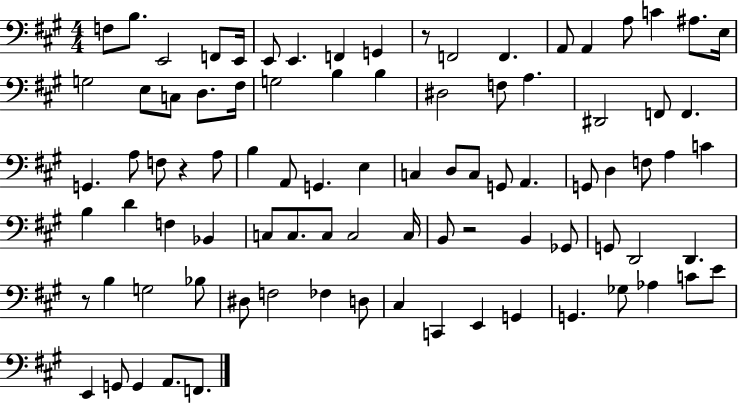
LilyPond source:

{
  \clef bass
  \numericTimeSignature
  \time 4/4
  \key a \major
  f8 b8. e,2 f,8 e,16 | e,8 e,4. f,4 g,4 | r8 f,2 f,4. | a,8 a,4 a8 c'4 ais8. e16 | \break g2 e8 c8 d8. fis16 | g2 b4 b4 | dis2 f8 a4. | dis,2 f,8 f,4. | \break g,4. a8 f8 r4 a8 | b4 a,8 g,4. e4 | c4 d8 c8 g,8 a,4. | g,8 d4 f8 a4 c'4 | \break b4 d'4 f4 bes,4 | c8 c8. c8 c2 c16 | b,8 r2 b,4 ges,8 | g,8 d,2 d,4. | \break r8 b4 g2 bes8 | dis8 f2 fes4 d8 | cis4 c,4 e,4 g,4 | g,4. ges8 aes4 c'8 e'8 | \break e,4 g,8 g,4 a,8. f,8. | \bar "|."
}